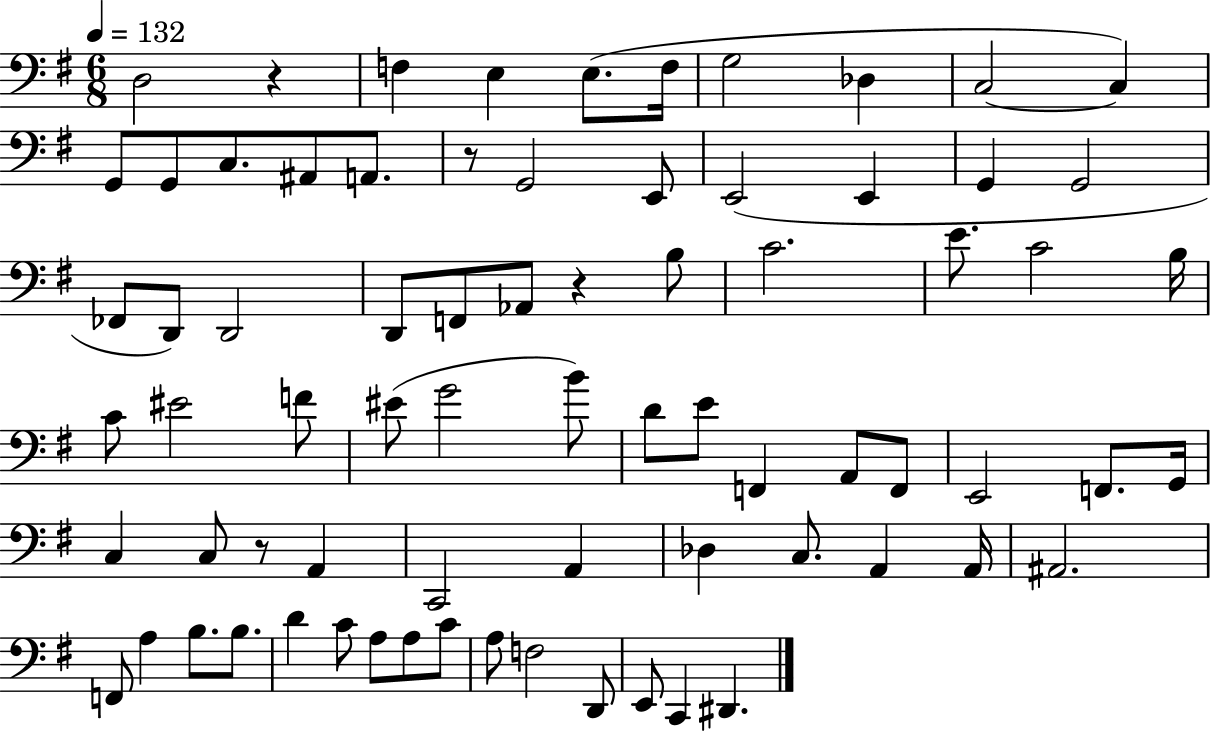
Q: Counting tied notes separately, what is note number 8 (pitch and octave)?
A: C3